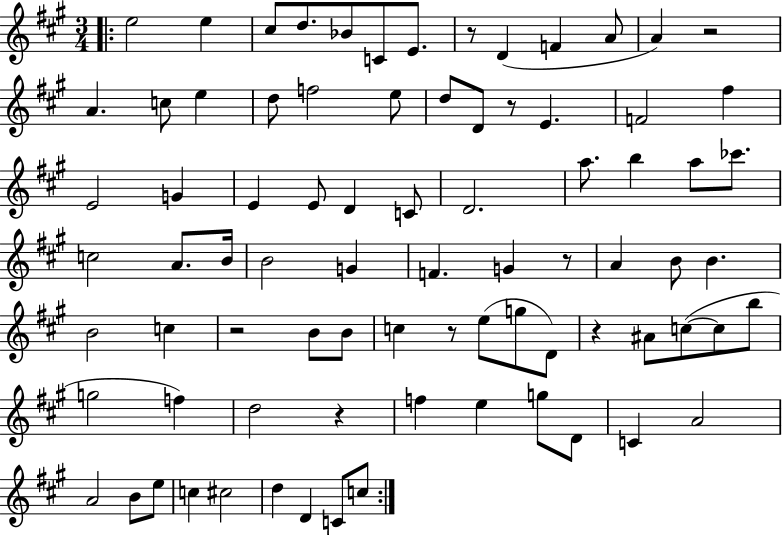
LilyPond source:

{
  \clef treble
  \numericTimeSignature
  \time 3/4
  \key a \major
  \repeat volta 2 { \bar ".|:" e''2 e''4 | cis''8 d''8. bes'8 c'8 e'8. | r8 d'4( f'4 a'8 | a'4) r2 | \break a'4. c''8 e''4 | d''8 f''2 e''8 | d''8 d'8 r8 e'4. | f'2 fis''4 | \break e'2 g'4 | e'4 e'8 d'4 c'8 | d'2. | a''8. b''4 a''8 ces'''8. | \break c''2 a'8. b'16 | b'2 g'4 | f'4. g'4 r8 | a'4 b'8 b'4. | \break b'2 c''4 | r2 b'8 b'8 | c''4 r8 e''8( g''8 d'8) | r4 ais'8 c''8~( c''8 b''8 | \break g''2 f''4) | d''2 r4 | f''4 e''4 g''8 d'8 | c'4 a'2 | \break a'2 b'8 e''8 | c''4 cis''2 | d''4 d'4 c'8 c''8 | }
}